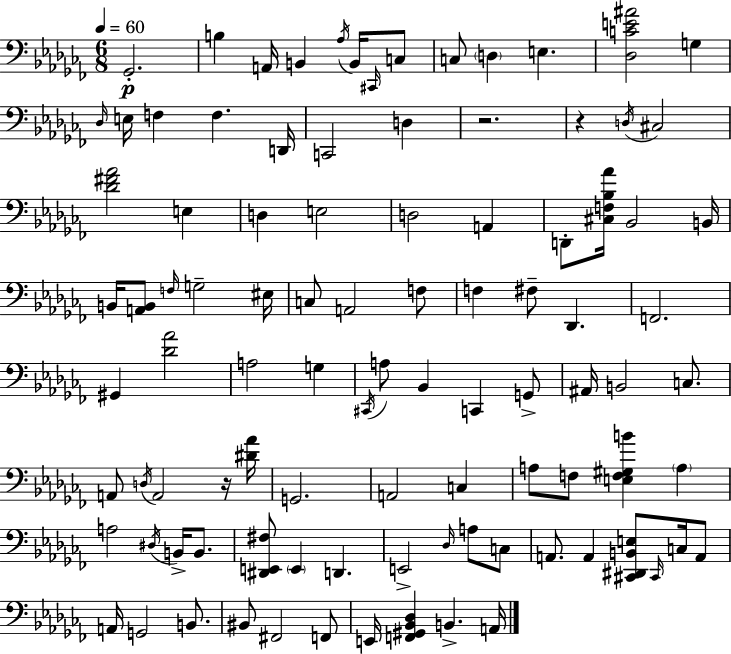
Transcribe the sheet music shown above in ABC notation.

X:1
T:
M:6/8
L:1/8
Q:1/4=60
K:Abm clef=bass
!p!.G,,6 | =B,2 =A,,/2 =B,,2 {/_A,/2} =B,,/2 {^C,,/2} =C, | =C, =D,2 =E,3 | [D,=C=E^A]4 =G,2 |
{D,/2} =E,/2 =F,2 =F,3 =D,,/2 | =C,,4 =D,2 | z6 | z2 {/=D,/2} ^C,4 |
[D^FA]4 =E,2 | =D,2 =E,4 | =D,4 =A,,2 | .=D,, [^C,=F,B,A]/2 B,,4 =B,,/2 |
=B,,/2 [=A,,=B,,] {=F,/2} !tenuto!=G,4 ^E,/2 | =C, =A,,4 =F, | =F,2 !tenuto!^F, D,,3 | =F,,6 |
^G,,2 [DA]4 | =A,4 =G,2 | {/^C,,/2} =A, B,,2 =C,,2 !accent!=G,, | ^A,,/2 =B,,4 =C,3/2 |
=A,, {/=D,/2} =A,,4 z/2 [^D_A]/2 | =G,,6 | =A,,4 =C,2 | =A, =F, [=E,=F,^G,=B]2 =A,2 |
=A,4 {/^D,/2} !accent!=B,,/2 =B,,3/2 | [^D,,=E,,^F,] =E,,2 =D,,3 | !accent!=E,,4 {D,/2} =A, =C, | =A,,3/2 =A,,2 [^C,,^D,,=B,,=E,] {^C,,/2} =C,/2 =A,, |
=A,,/2 =G,,4 =B,,3/2 | ^B,, ^F,,4 =F,, | =E,,/2 [=F,,^G,,B,,D,]2 !accent!=B,,3 =A,,/2 |]